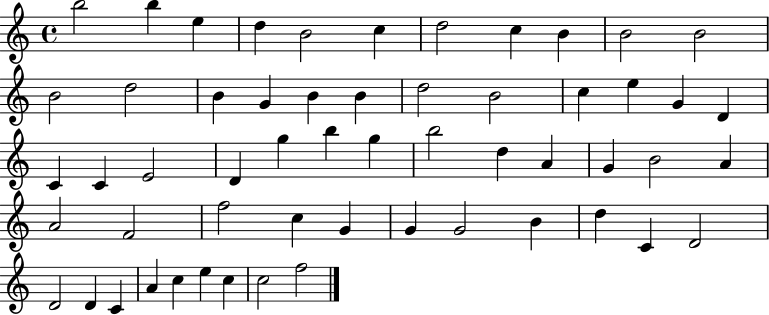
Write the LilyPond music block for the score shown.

{
  \clef treble
  \time 4/4
  \defaultTimeSignature
  \key c \major
  b''2 b''4 e''4 | d''4 b'2 c''4 | d''2 c''4 b'4 | b'2 b'2 | \break b'2 d''2 | b'4 g'4 b'4 b'4 | d''2 b'2 | c''4 e''4 g'4 d'4 | \break c'4 c'4 e'2 | d'4 g''4 b''4 g''4 | b''2 d''4 a'4 | g'4 b'2 a'4 | \break a'2 f'2 | f''2 c''4 g'4 | g'4 g'2 b'4 | d''4 c'4 d'2 | \break d'2 d'4 c'4 | a'4 c''4 e''4 c''4 | c''2 f''2 | \bar "|."
}